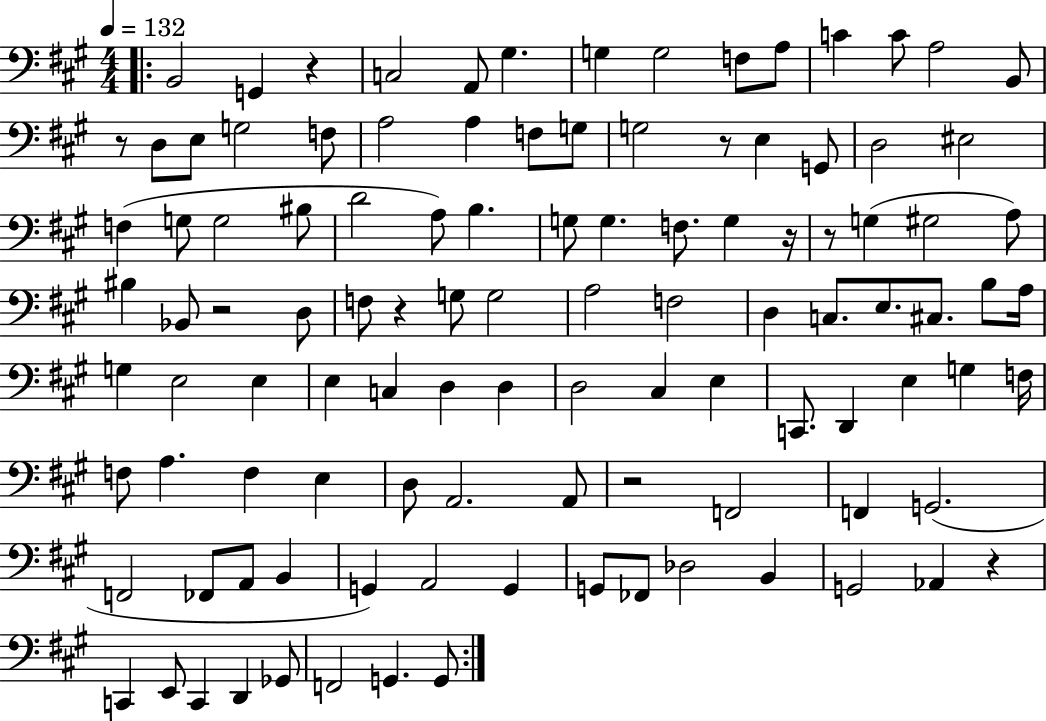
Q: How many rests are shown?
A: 9